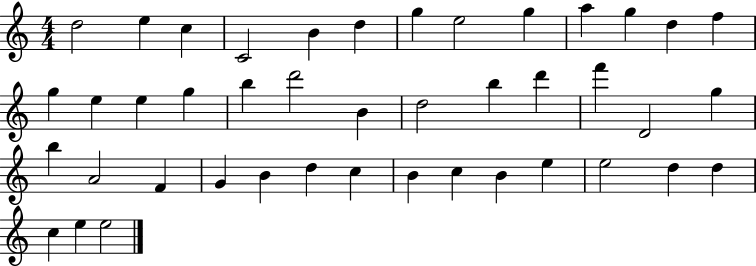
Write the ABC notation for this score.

X:1
T:
M:4/4
L:1/8
K:C
d4 e2 c2 | C4 B2 d2 | g2 e4 g2 | a2 g2 d2 f2 |
g2 e2 e2 g2 | b2 d'4 B2 | d4 b2 d'2 | f'2 D4 g2 |
b2 A4 F2 | G2 B2 d2 c2 | B2 c2 B2 e2 | e4 d2 d2 |
c2 e2 e4 |]